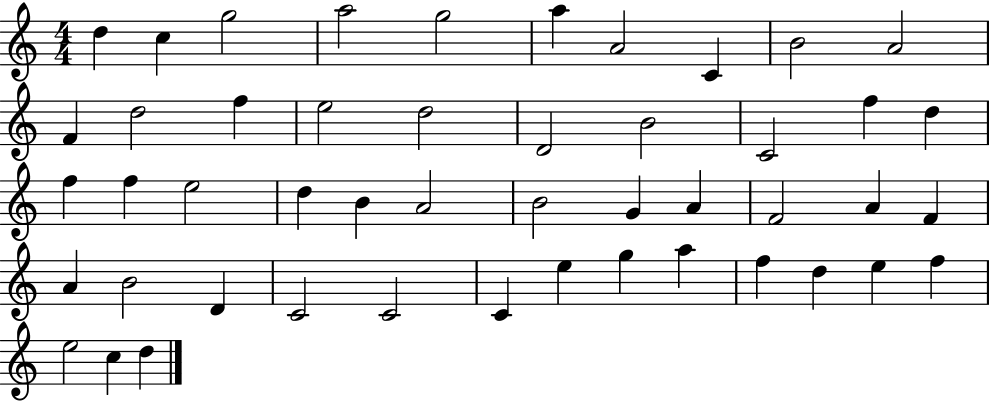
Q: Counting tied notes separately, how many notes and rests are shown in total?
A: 48